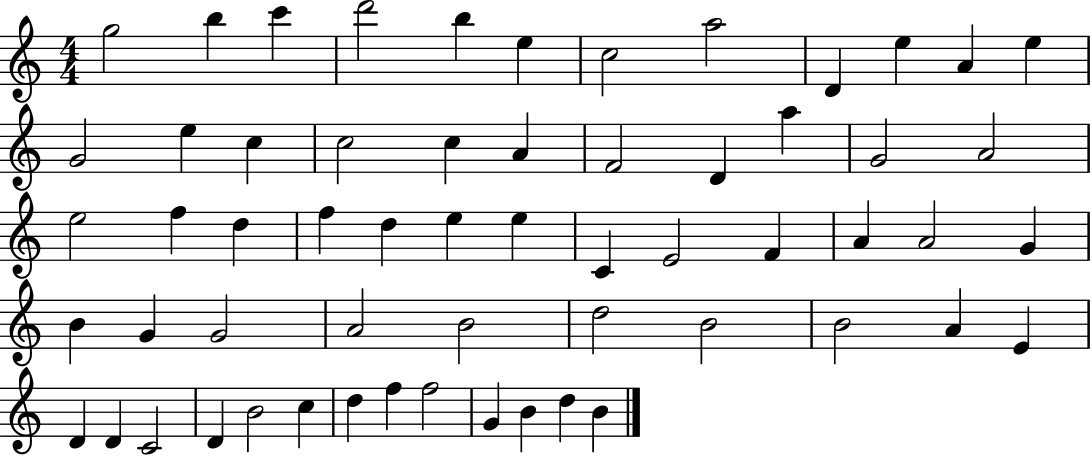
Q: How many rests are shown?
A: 0